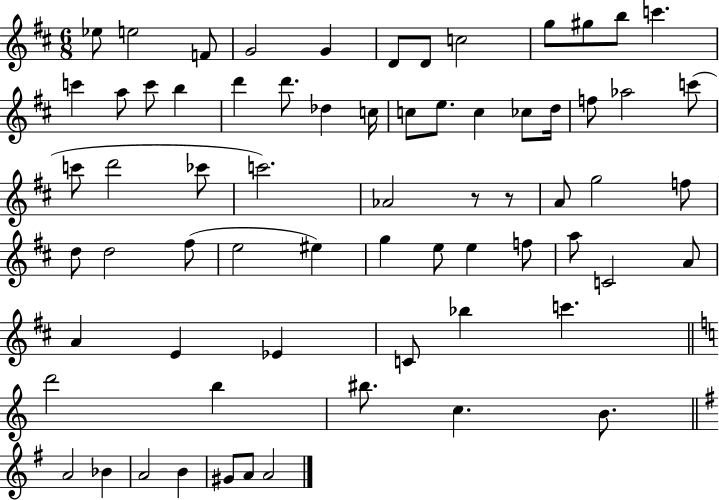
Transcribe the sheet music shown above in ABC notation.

X:1
T:
M:6/8
L:1/8
K:D
_e =e4 =F | G4 G2 | D D =c4 | g ^g b =c'3 |
=c'2 a =c' b2 | d'2 d'3/2 _d2 =c/2 | =c e3/2 =c2 _c d/2 | =f _a4 (=c' |
=c' d'4 _c' | =c'6) | _A4 z z | A g4 =f |
d d4 (f | e4 ^e2) | g2 e e2 =f | a =C4 A |
A2 E2 _E2 | =C _b2 =c'3 ||
K:C
d'4 b2 | ^b3/2 c3 =B3/2 ||
K:G
A4 _B2 | A4 B2 | ^G A A4 |]